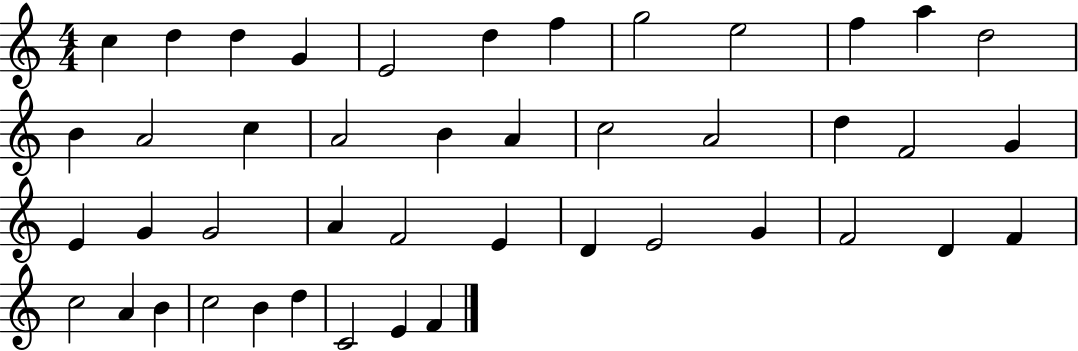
X:1
T:
M:4/4
L:1/8
K:C
c2 d2 d2 G2 | E4 d2 f2 | g4 e4 | f2 a2 d4 |
B2 A4 c2 | A4 B2 A2 | c4 A4 | d2 F4 G2 |
E2 G2 G4 | A2 F4 E2 | D2 E4 G2 | F4 D2 F2 |
c4 A2 B2 | c4 B2 d2 | C4 E2 F2 |]